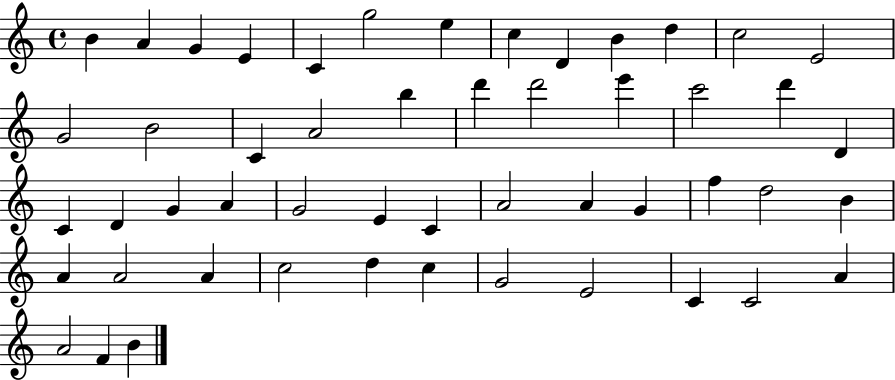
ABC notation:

X:1
T:
M:C
L:1/8
K:C
B2 A2 G2 E2 | C2 g4 e2 | c2 D2 B2 d2 | c4 E4 |
G4 B4 | C2 A4 b2 | d'2 d'4 e'2 | c'4 d'2 D2 |
C2 D2 G2 A2 | G4 E2 C2 | A4 A2 G2 | f2 d4 B2 |
A2 A4 A2 | c4 d2 c2 | G4 E4 | C2 C4 A2 |
A4 F2 B2 |]